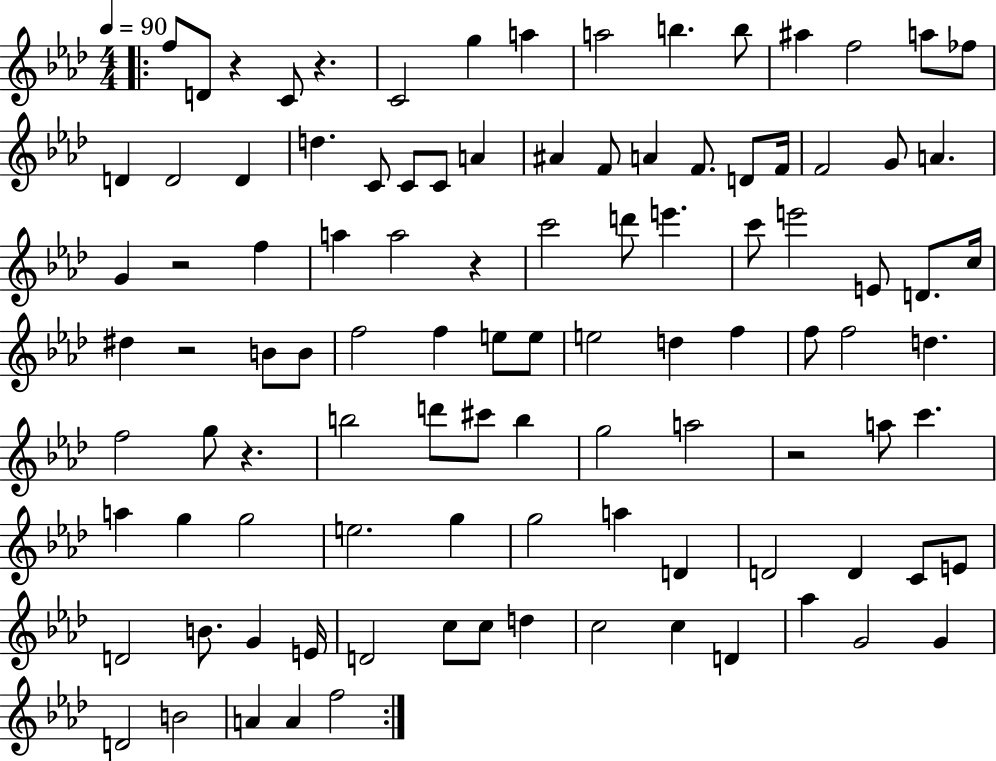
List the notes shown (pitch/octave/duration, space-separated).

F5/e D4/e R/q C4/e R/q. C4/h G5/q A5/q A5/h B5/q. B5/e A#5/q F5/h A5/e Fb5/e D4/q D4/h D4/q D5/q. C4/e C4/e C4/e A4/q A#4/q F4/e A4/q F4/e. D4/e F4/s F4/h G4/e A4/q. G4/q R/h F5/q A5/q A5/h R/q C6/h D6/e E6/q. C6/e E6/h E4/e D4/e. C5/s D#5/q R/h B4/e B4/e F5/h F5/q E5/e E5/e E5/h D5/q F5/q F5/e F5/h D5/q. F5/h G5/e R/q. B5/h D6/e C#6/e B5/q G5/h A5/h R/h A5/e C6/q. A5/q G5/q G5/h E5/h. G5/q G5/h A5/q D4/q D4/h D4/q C4/e E4/e D4/h B4/e. G4/q E4/s D4/h C5/e C5/e D5/q C5/h C5/q D4/q Ab5/q G4/h G4/q D4/h B4/h A4/q A4/q F5/h